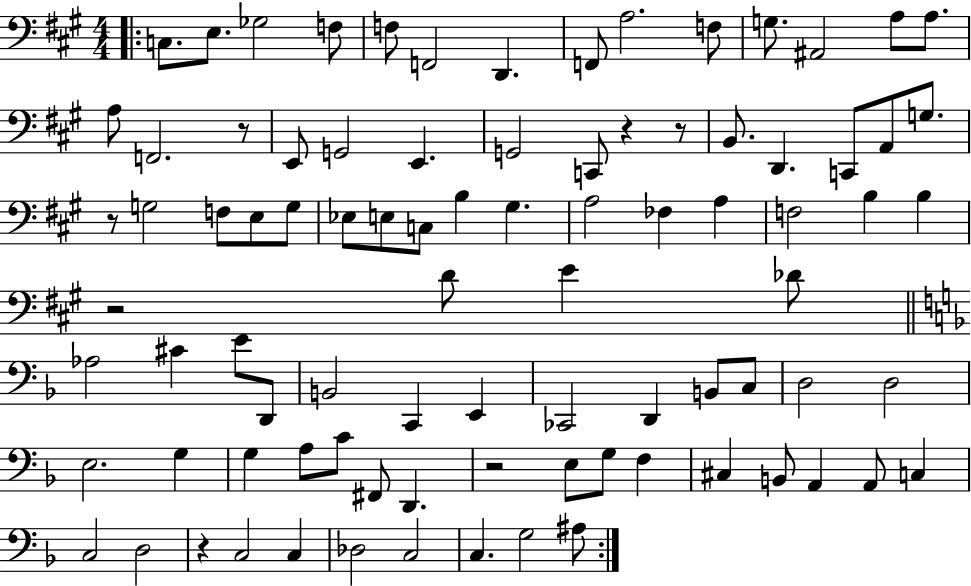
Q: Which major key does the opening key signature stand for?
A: A major